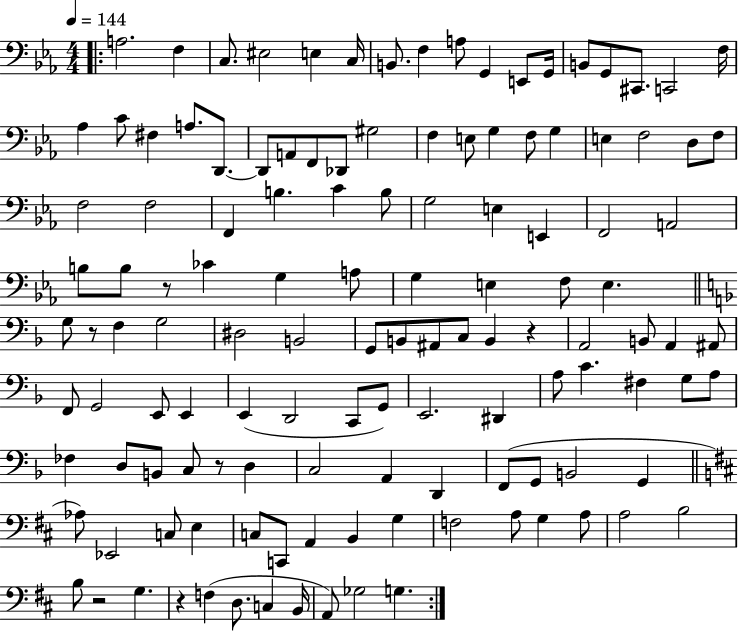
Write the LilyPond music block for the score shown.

{
  \clef bass
  \numericTimeSignature
  \time 4/4
  \key ees \major
  \tempo 4 = 144
  \repeat volta 2 { \bar ".|:" a2. f4 | c8. eis2 e4 c16 | b,8. f4 a8 g,4 e,8 g,16 | b,8 g,8 cis,8. c,2 f16 | \break aes4 c'8 fis4 a8. d,8.~ | d,8 a,8 f,8 des,8 gis2 | f4 e8 g4 f8 g4 | e4 f2 d8 f8 | \break f2 f2 | f,4 b4. c'4 b8 | g2 e4 e,4 | f,2 a,2 | \break b8 b8 r8 ces'4 g4 a8 | g4 e4 f8 e4. | \bar "||" \break \key d \minor g8 r8 f4 g2 | dis2 b,2 | g,8 b,8 ais,8 c8 b,4 r4 | a,2 b,8 a,4 ais,8 | \break f,8 g,2 e,8 e,4 | e,4( d,2 c,8 g,8) | e,2. dis,4 | a8 c'4. fis4 g8 a8 | \break fes4 d8 b,8 c8 r8 d4 | c2 a,4 d,4 | f,8( g,8 b,2 g,4 | \bar "||" \break \key b \minor aes8) ees,2 c8 e4 | c8 c,8 a,4 b,4 g4 | f2 a8 g4 a8 | a2 b2 | \break b8 r2 g4. | r4 f4( d8. c4 b,16 | a,8) ges2 g4. | }
}